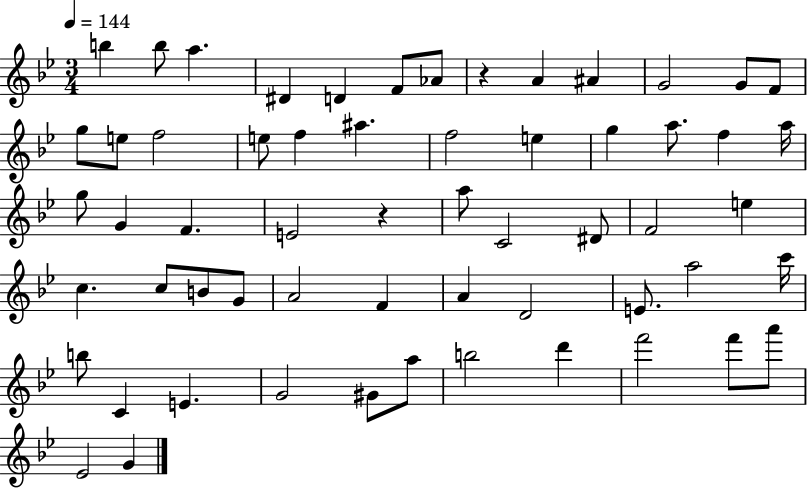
X:1
T:
M:3/4
L:1/8
Q:1/4=144
K:Bb
=b2 =b a3 | ^D2 =D2 F _A | z2 A2 ^A2 | G4 G F |
g =e f4 | =e f2 ^a3 | f4 =e2 | g2 a3/2 f2 a/2 |
g G2 F3 | =E4 z2 | a C4 ^D | F4 =e2 |
c3 c =B G | A4 F2 | A2 D4 | =E3/2 a4 c'/2 |
=b C2 =E3 | G4 ^G a | =b4 d'2 | f'4 f' a' |
E4 G2 |]